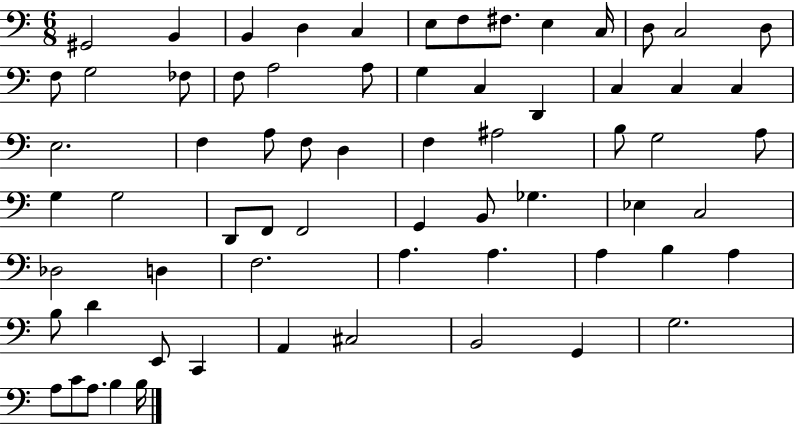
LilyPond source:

{
  \clef bass
  \numericTimeSignature
  \time 6/8
  \key c \major
  gis,2 b,4 | b,4 d4 c4 | e8 f8 fis8. e4 c16 | d8 c2 d8 | \break f8 g2 fes8 | f8 a2 a8 | g4 c4 d,4 | c4 c4 c4 | \break e2. | f4 a8 f8 d4 | f4 ais2 | b8 g2 a8 | \break g4 g2 | d,8 f,8 f,2 | g,4 b,8 ges4. | ees4 c2 | \break des2 d4 | f2. | a4. a4. | a4 b4 a4 | \break b8 d'4 e,8 c,4 | a,4 cis2 | b,2 g,4 | g2. | \break a8 c'8 a8. b4 b16 | \bar "|."
}